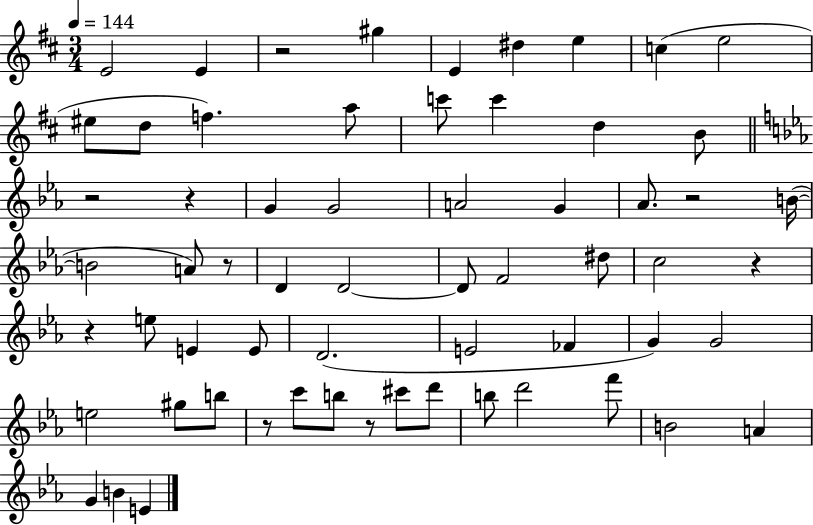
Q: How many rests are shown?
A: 9